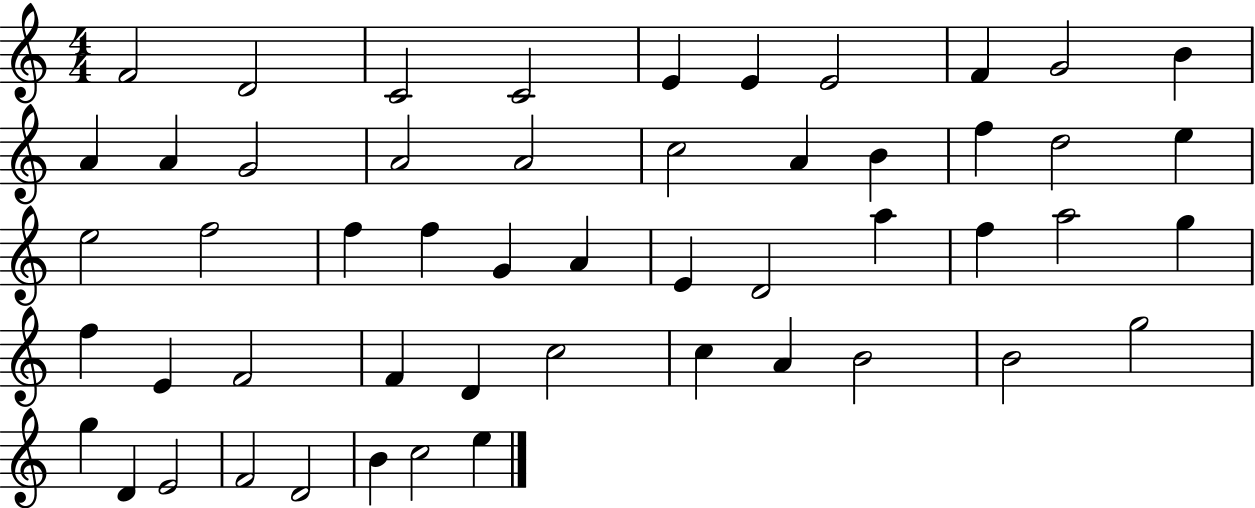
F4/h D4/h C4/h C4/h E4/q E4/q E4/h F4/q G4/h B4/q A4/q A4/q G4/h A4/h A4/h C5/h A4/q B4/q F5/q D5/h E5/q E5/h F5/h F5/q F5/q G4/q A4/q E4/q D4/h A5/q F5/q A5/h G5/q F5/q E4/q F4/h F4/q D4/q C5/h C5/q A4/q B4/h B4/h G5/h G5/q D4/q E4/h F4/h D4/h B4/q C5/h E5/q